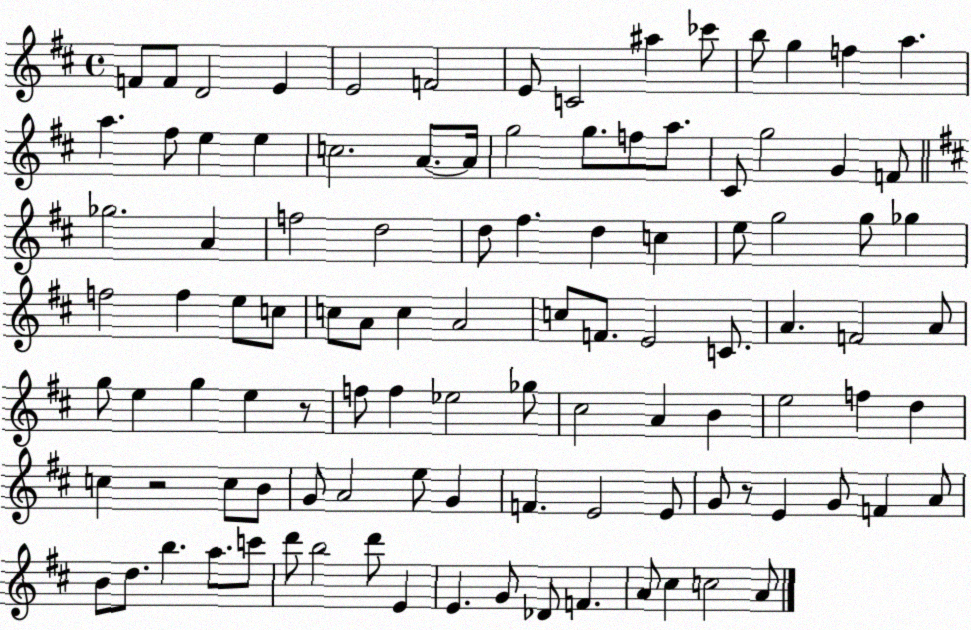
X:1
T:
M:C
L:1/8
K:D
=F =F D4 E2 | E4 =F4 | E =C4 ^a2 _c' | b g2 =f2 a3 |
a3 f e2 e2 | =c6 A3/2- A/2 | g4 g3/2 =f a3/2 | C g4 G2 =F ||
K:D
_g6 A2 | =f4 d4 | d f3 d2 =c2 | e g4 g _g2 |
=f4 =f2 e =c | =c A =c2 A4 | =c =F3/2 E4 =C3/2 | A3 =F4 A |
g e2 g2 e2 z | =f =f2 _e4 _g | c4 A2 B2 | e4 =f2 d2 |
=c2 z4 =c B | G A4 e G2 | =F3 E4 E | G z E2 G =F2 A |
B d3/2 b3 a3/2 =c' | d' b4 d' E2 | E3 G _D =F3 | A c2 =c4 A |]